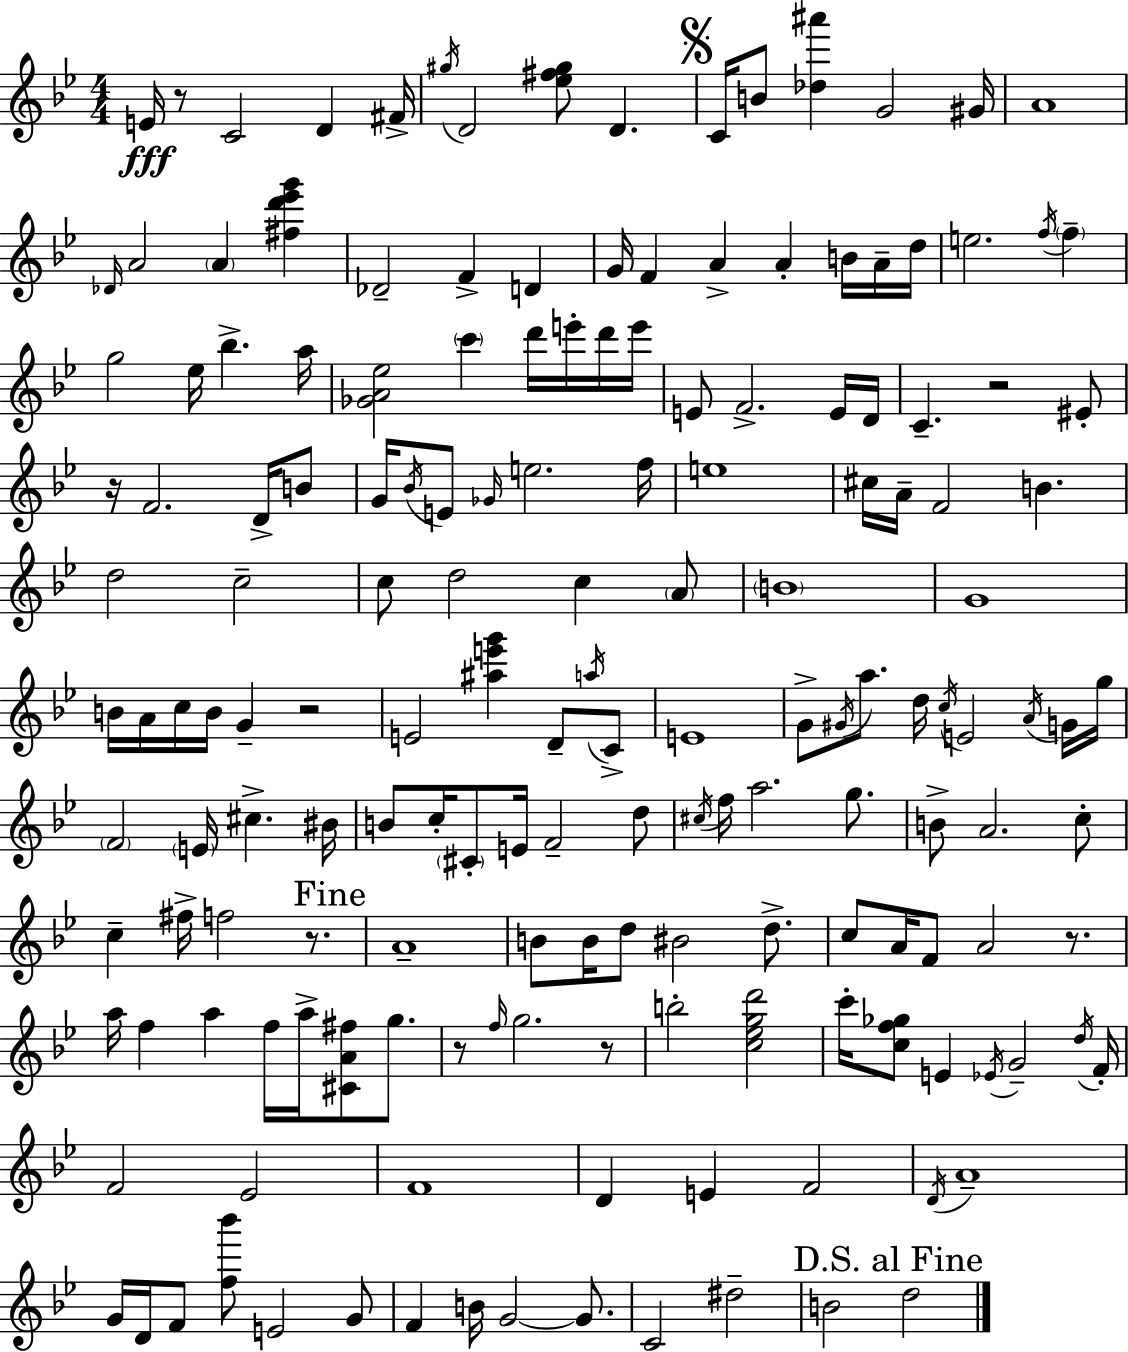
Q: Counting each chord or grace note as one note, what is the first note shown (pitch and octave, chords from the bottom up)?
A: E4